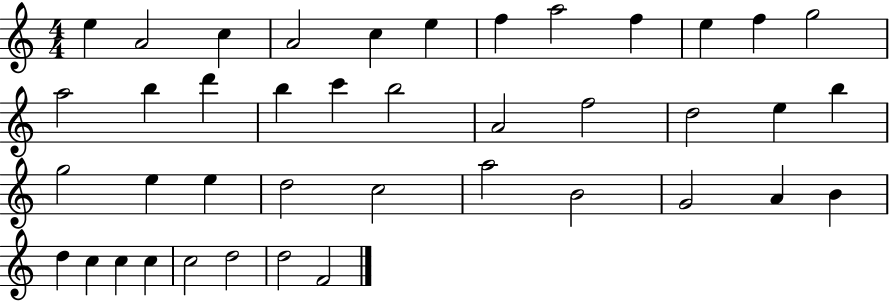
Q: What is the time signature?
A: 4/4